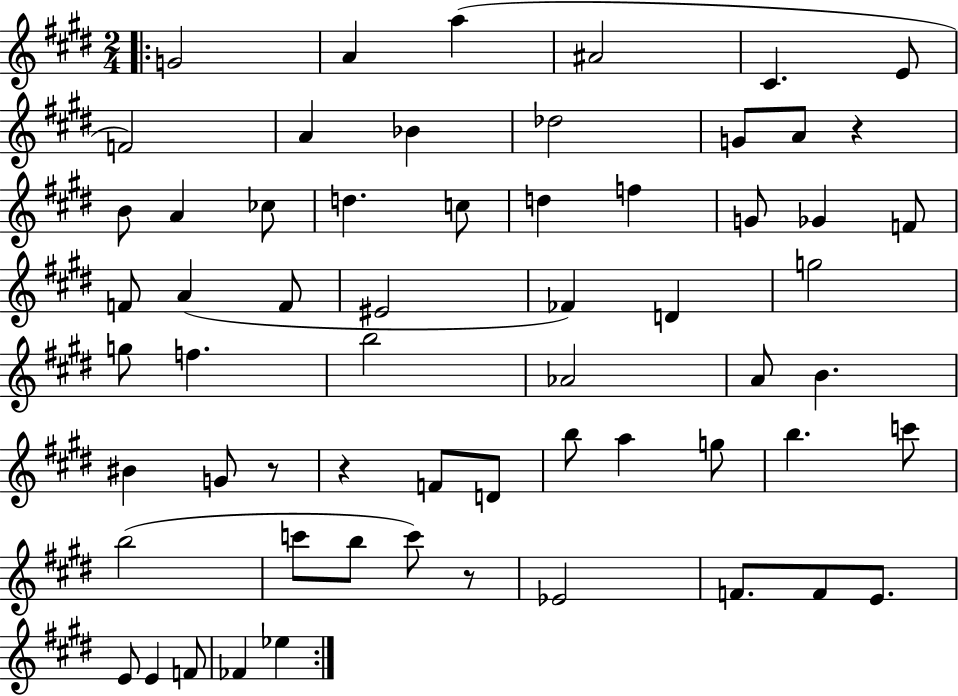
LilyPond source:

{
  \clef treble
  \numericTimeSignature
  \time 2/4
  \key e \major
  \repeat volta 2 { \bar ".|:" g'2 | a'4 a''4( | ais'2 | cis'4. e'8 | \break f'2) | a'4 bes'4 | des''2 | g'8 a'8 r4 | \break b'8 a'4 ces''8 | d''4. c''8 | d''4 f''4 | g'8 ges'4 f'8 | \break f'8 a'4( f'8 | eis'2 | fes'4) d'4 | g''2 | \break g''8 f''4. | b''2 | aes'2 | a'8 b'4. | \break bis'4 g'8 r8 | r4 f'8 d'8 | b''8 a''4 g''8 | b''4. c'''8 | \break b''2( | c'''8 b''8 c'''8) r8 | ees'2 | f'8. f'8 e'8. | \break e'8 e'4 f'8 | fes'4 ees''4 | }
}